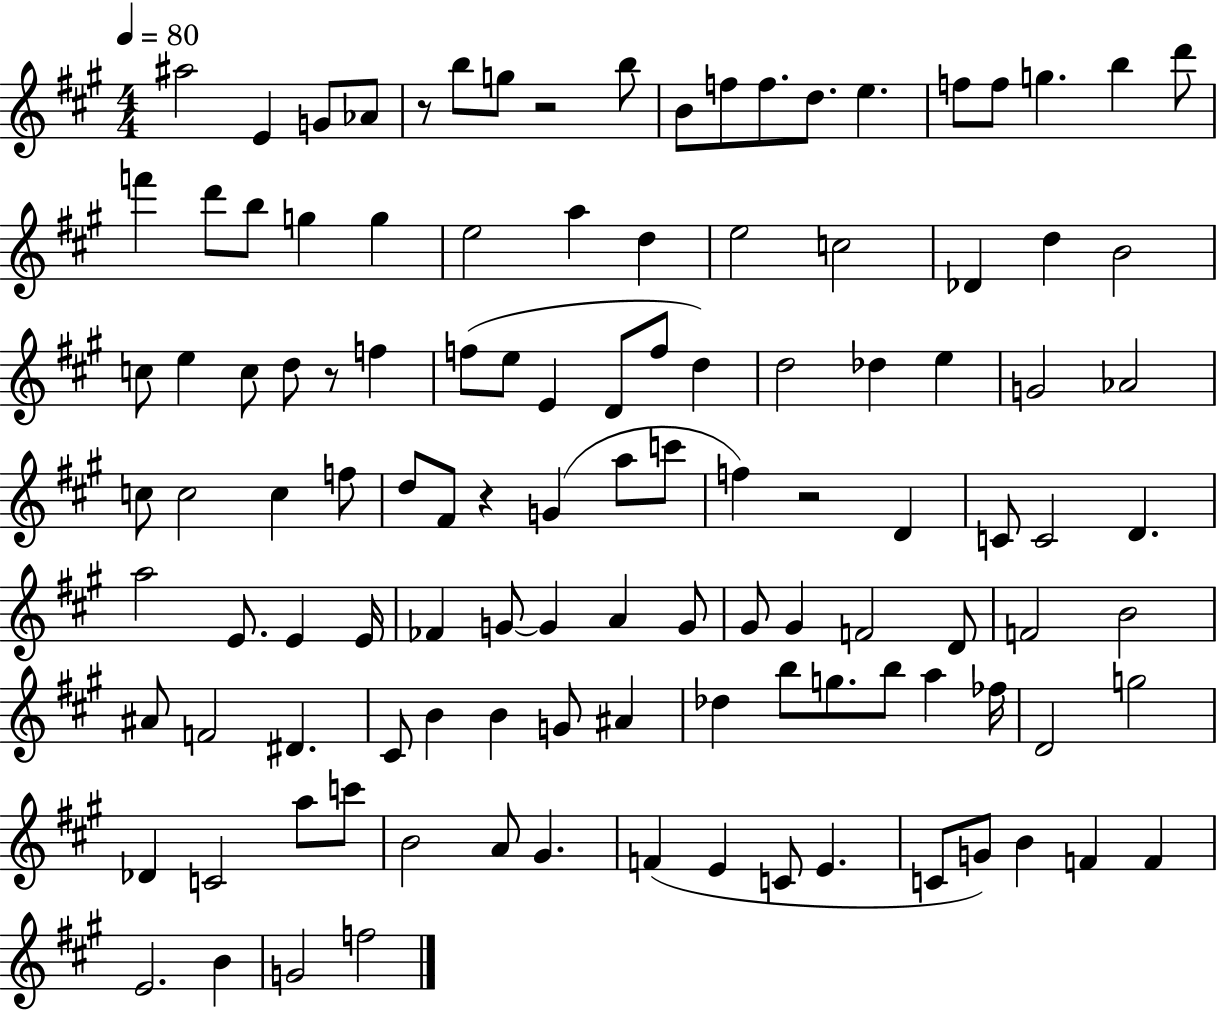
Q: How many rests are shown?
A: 5